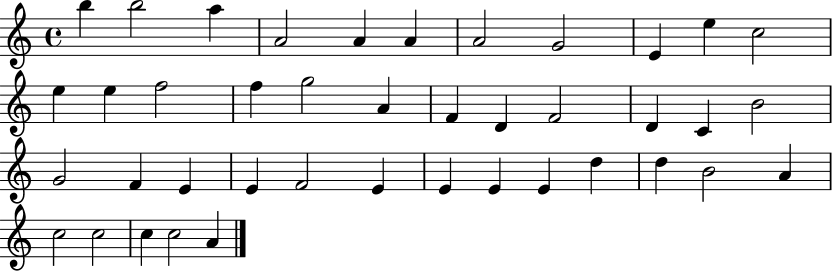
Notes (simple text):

B5/q B5/h A5/q A4/h A4/q A4/q A4/h G4/h E4/q E5/q C5/h E5/q E5/q F5/h F5/q G5/h A4/q F4/q D4/q F4/h D4/q C4/q B4/h G4/h F4/q E4/q E4/q F4/h E4/q E4/q E4/q E4/q D5/q D5/q B4/h A4/q C5/h C5/h C5/q C5/h A4/q